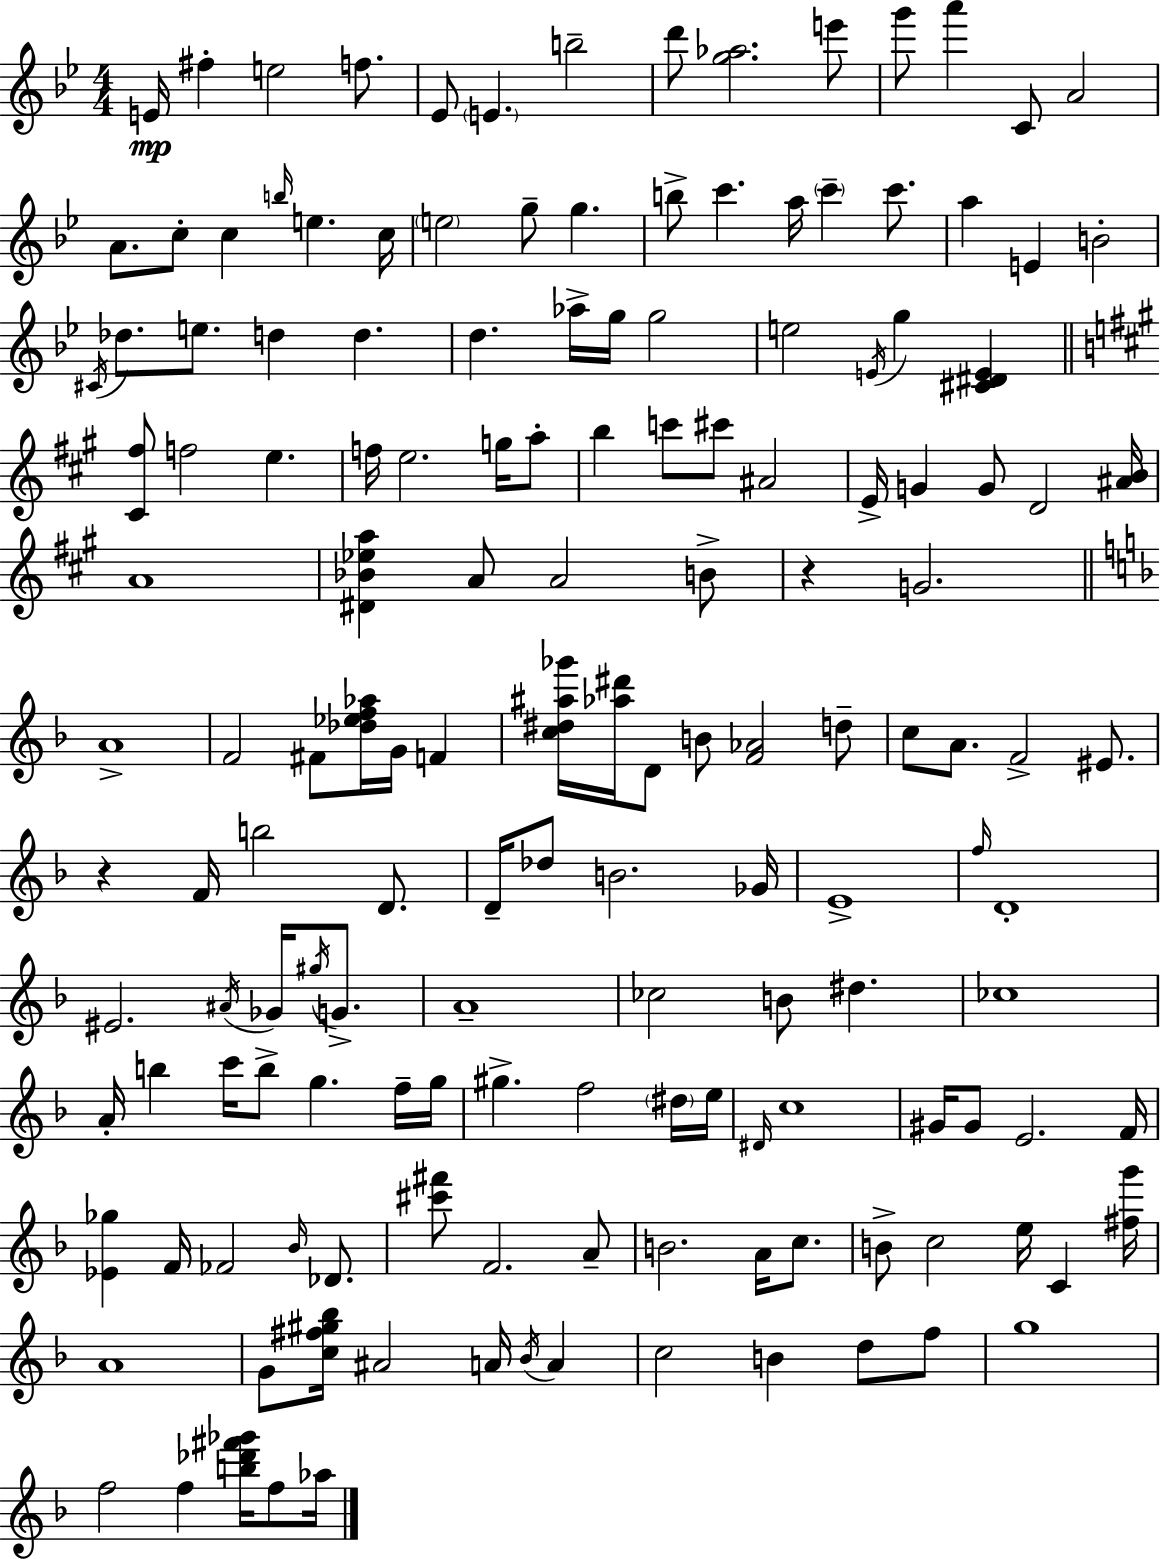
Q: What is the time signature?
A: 4/4